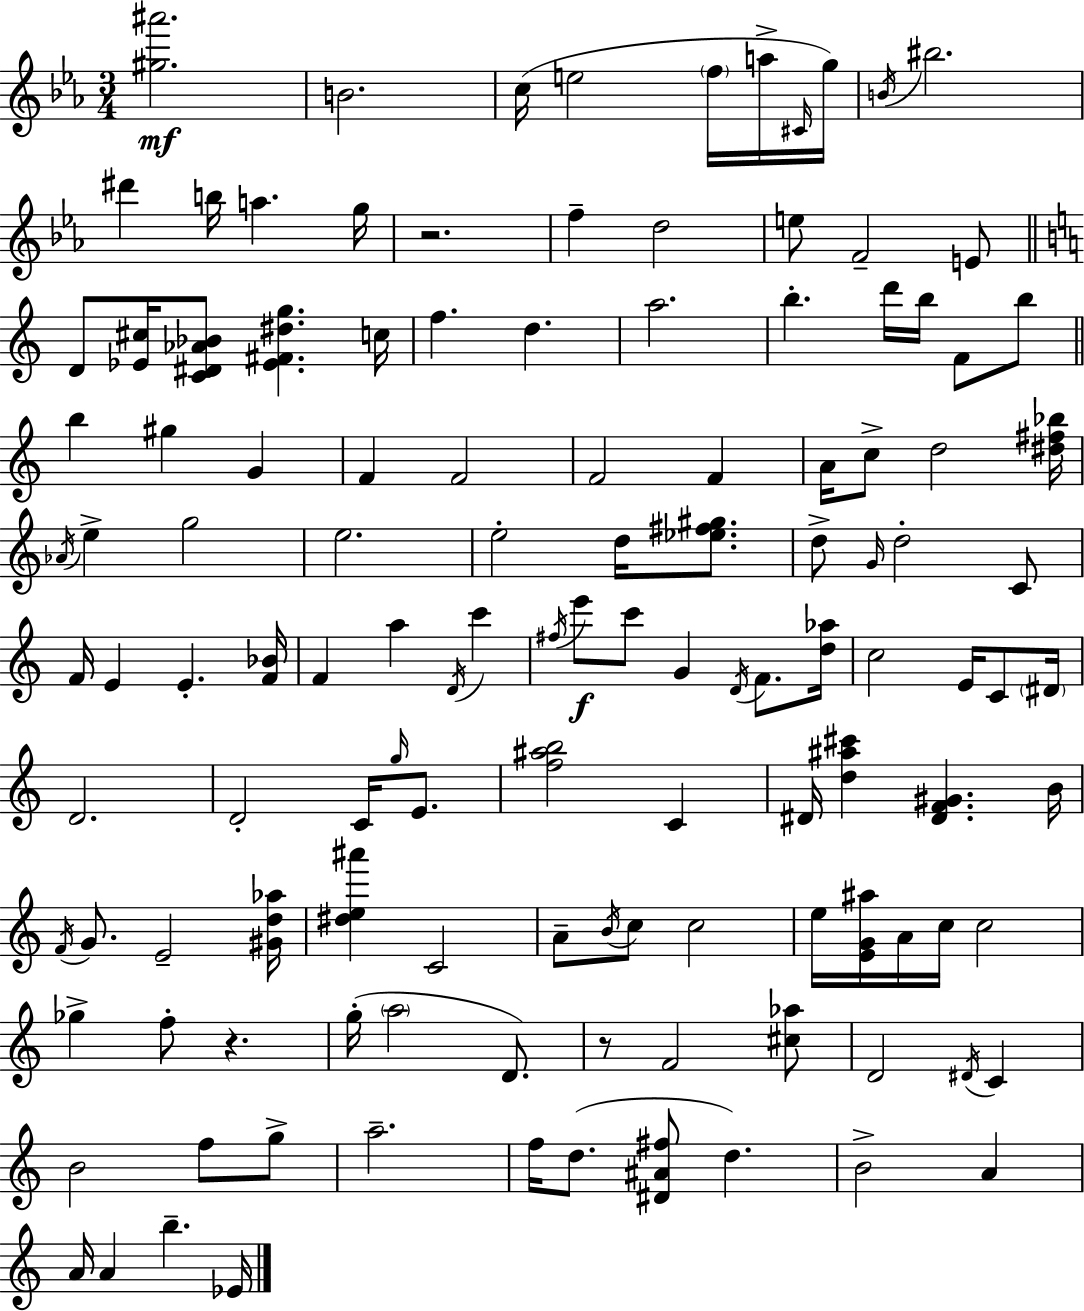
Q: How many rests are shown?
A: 3